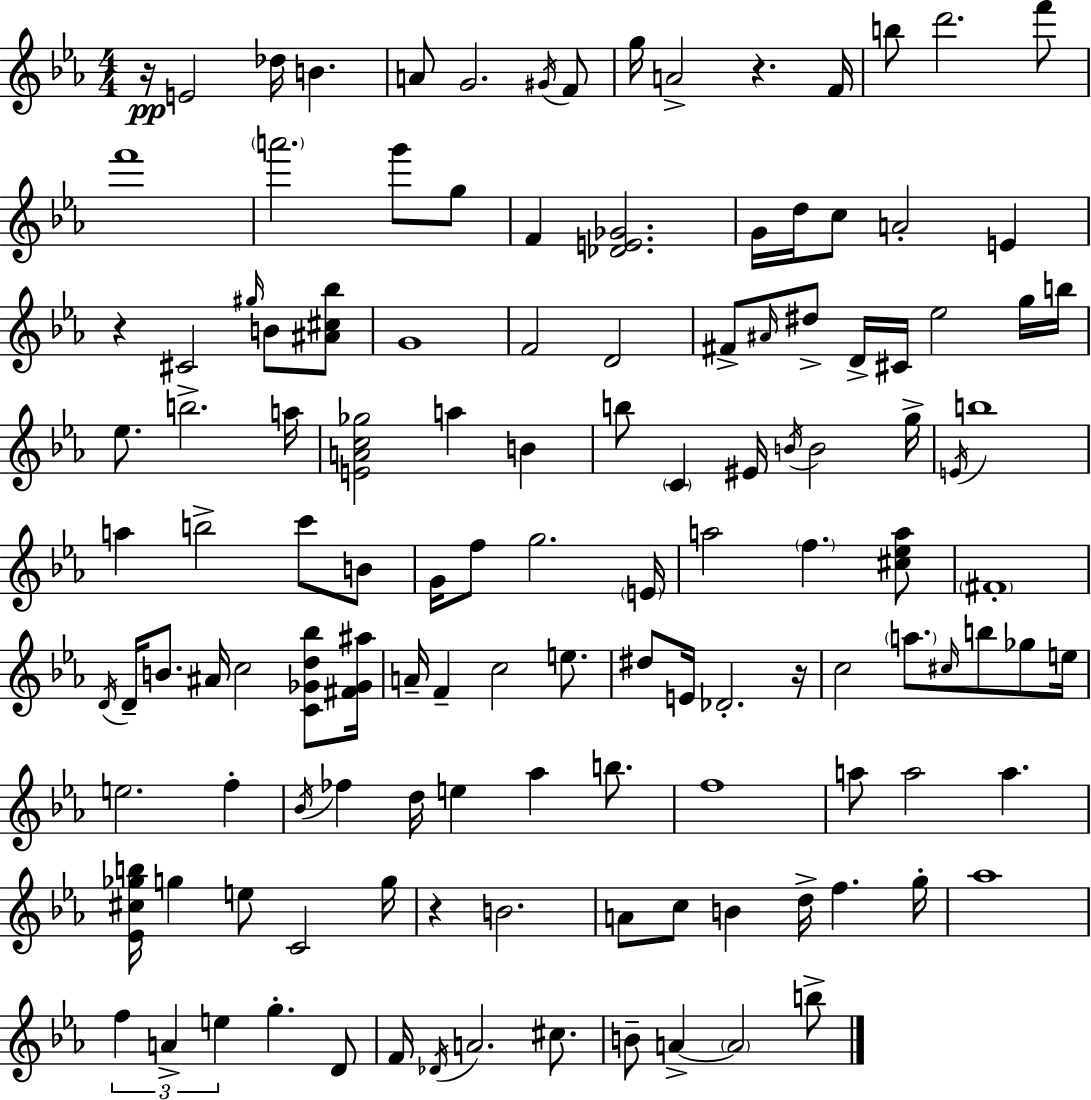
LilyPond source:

{
  \clef treble
  \numericTimeSignature
  \time 4/4
  \key ees \major
  r16\pp e'2 des''16 b'4. | a'8 g'2. \acciaccatura { gis'16 } f'8 | g''16 a'2-> r4. f'16 | b''8 d'''2. f'''8 | \break f'''1 | \parenthesize a'''2. g'''8 g''8 | f'4 <des' e' ges'>2. | g'16 d''16 c''8 a'2-. e'4 | \break r4 cis'2 \grace { gis''16 } b'8 <ais' cis'' bes''>8 | g'1 | f'2 d'2 | fis'8-> \grace { ais'16 } dis''8-> d'16-> cis'16 ees''2 g''16 b''16 | \break ees''8. b''2.-> a''16 | <e' a' c'' ges''>2 a''4 b'4 | b''8 \parenthesize c'4 eis'16 \acciaccatura { b'16 } b'2 g''16-> | \acciaccatura { e'16 } b''1 | \break a''4 b''2-> c'''8 b'8 | g'16 f''8 g''2. \parenthesize e'16 | a''2 \parenthesize f''4. <cis'' ees'' a''>8 | \parenthesize fis'1-. | \break \acciaccatura { d'16 } d'16-- b'8. ais'16 c''2 <c' ges' d'' bes''>8 <fis' ges' ais''>16 | a'16-- f'4-- c''2 e''8. | dis''8 e'16 des'2.-. r16 | c''2 \parenthesize a''8. \grace { cis''16 } b''8 ges''8 e''16 | \break e''2. f''4-. | \acciaccatura { bes'16 } fes''4 d''16 e''4 aes''4 b''8. | f''1 | a''8 a''2 a''4. | \break <ees' cis'' ges'' b''>16 g''4 e''8 c'2 g''16 | r4 b'2. | a'8 c''8 b'4 d''16-> f''4. g''16-. | aes''1 | \break \tuplet 3/2 { f''4 a'4-> e''4 } g''4.-. d'8 | f'16 \acciaccatura { des'16 } a'2. cis''8. | b'8-- a'4->~ \parenthesize a'2 b''8-> | \bar "|."
}